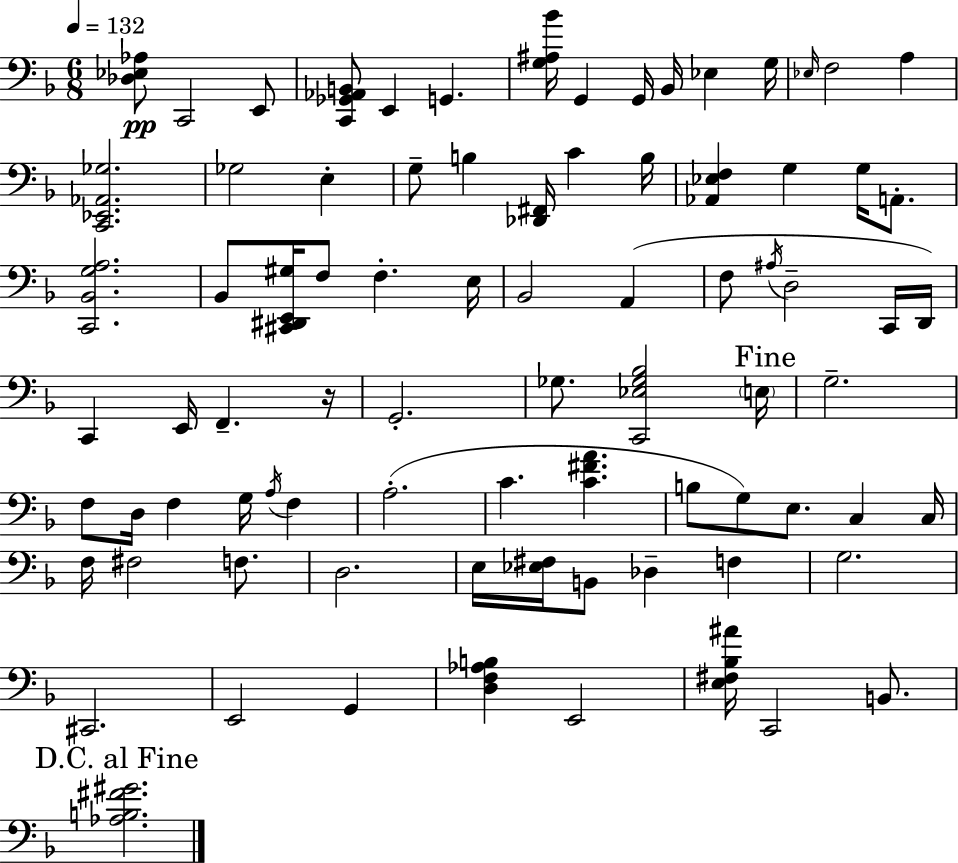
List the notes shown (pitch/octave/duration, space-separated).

[Db3,Eb3,Ab3]/e C2/h E2/e [C2,Gb2,Ab2,B2]/e E2/q G2/q. [G3,A#3,Bb4]/s G2/q G2/s Bb2/s Eb3/q G3/s {Eb3/s} F3/h A3/q [C2,Eb2,Ab2,Gb3]/h. Gb3/h E3/q G3/e B3/q [Db2,F#2]/s C4/q B3/s [Ab2,Eb3,F3]/q G3/q G3/s A2/e. [C2,Bb2,G3,A3]/h. Bb2/e [C#2,D#2,E2,G#3]/s F3/e F3/q. E3/s Bb2/h A2/q F3/e {A#3/s} D3/h C2/s D2/s C2/q E2/s F2/q. R/s G2/h. Gb3/e. [C2,Eb3,Gb3,Bb3]/h E3/s G3/h. F3/e D3/s F3/q G3/s {A3/s} F3/q A3/h. C4/q. [C4,F#4,A4]/q. B3/e G3/e E3/e. C3/q C3/s F3/s F#3/h F3/e. D3/h. E3/s [Eb3,F#3]/s B2/e Db3/q F3/q G3/h. C#2/h. E2/h G2/q [D3,F3,Ab3,B3]/q E2/h [E3,F#3,Bb3,A#4]/s C2/h B2/e. [Ab3,B3,F#4,G#4]/h.